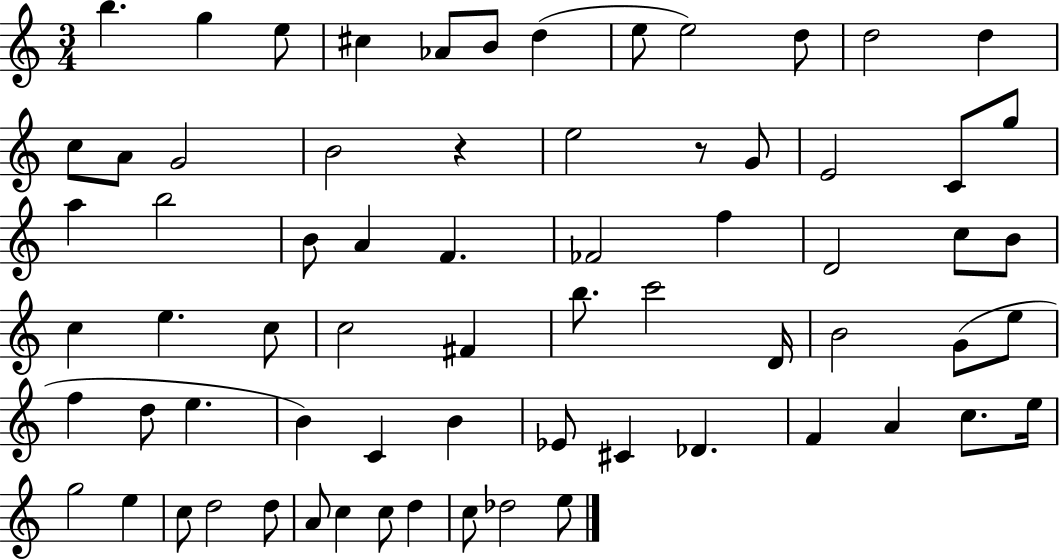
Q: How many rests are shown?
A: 2